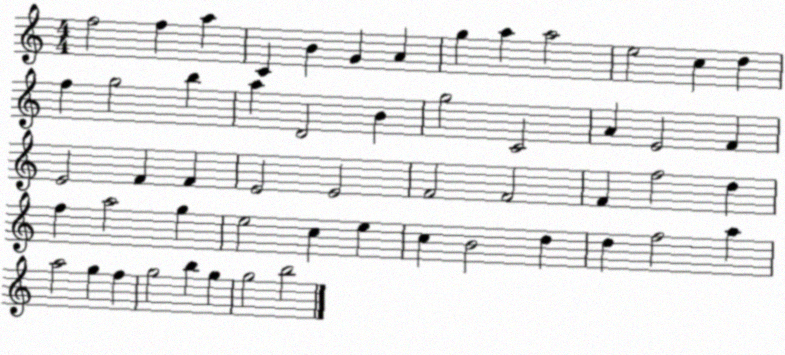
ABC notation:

X:1
T:
M:4/4
L:1/8
K:C
f4 f2 a2 | C2 B2 G2 A2 | g2 a2 a4 | e4 c2 d2 |
f2 g4 b2 | a2 D4 B2 | g4 C4 | A2 E4 F2 |
E4 F2 F2 | E4 E4 | F4 F4 | F2 f4 d2 |
f2 a4 g2 | e4 c2 e2 | c2 B4 d2 | d2 f4 a2 |
a4 g2 f2 | g4 b2 g2 | g4 b4 |]